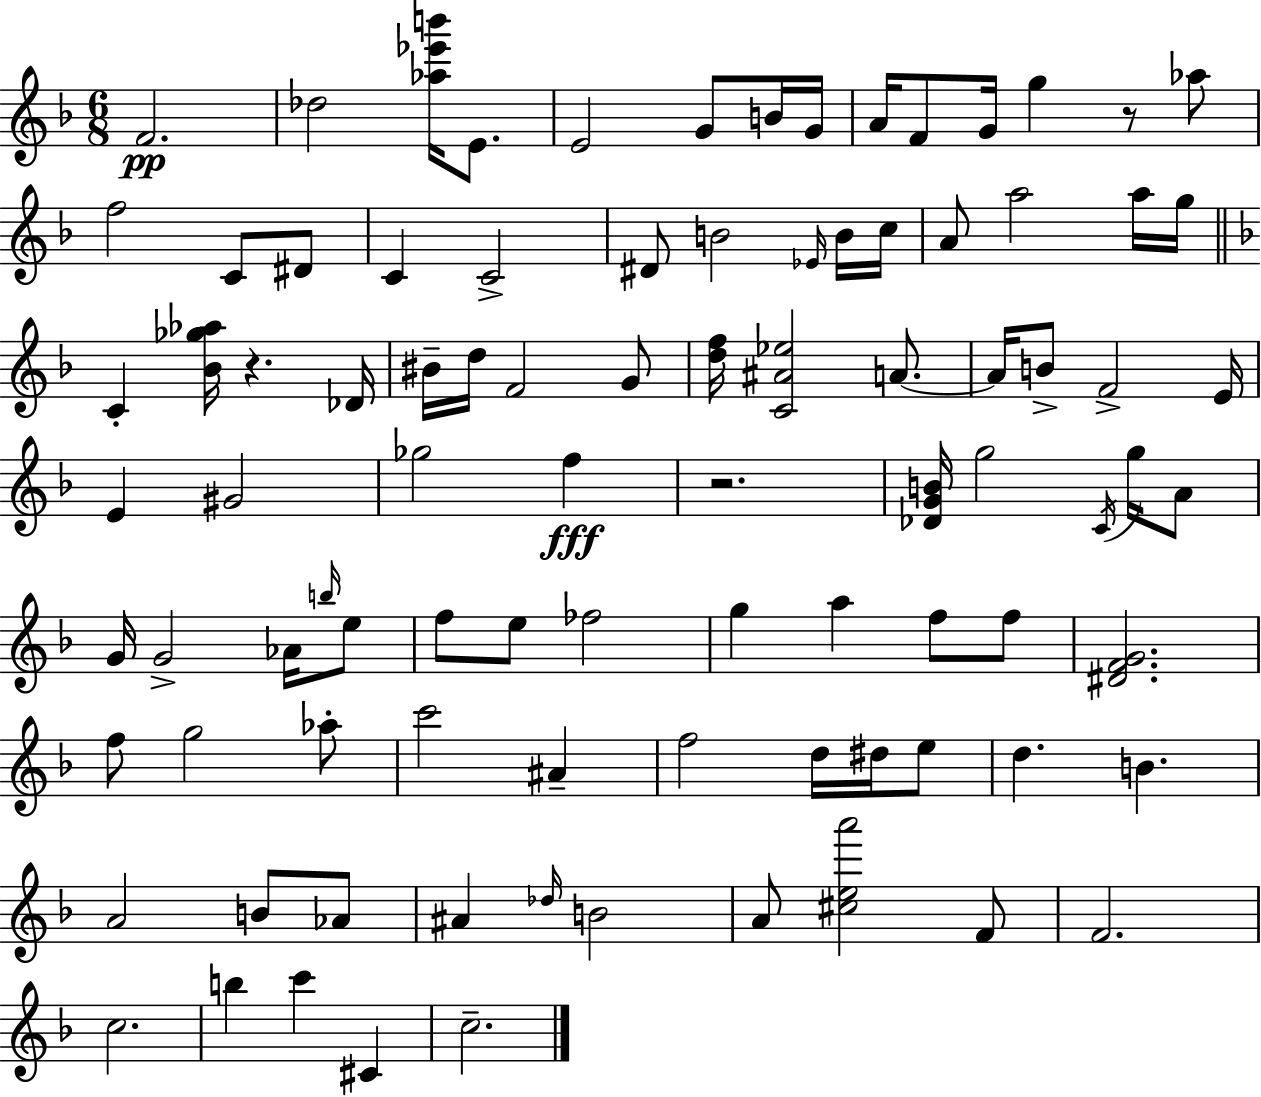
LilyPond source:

{
  \clef treble
  \numericTimeSignature
  \time 6/8
  \key d \minor
  f'2.\pp | des''2 <aes'' ees''' b'''>16 e'8. | e'2 g'8 b'16 g'16 | a'16 f'8 g'16 g''4 r8 aes''8 | \break f''2 c'8 dis'8 | c'4 c'2-> | dis'8 b'2 \grace { ees'16 } b'16 c''16 | a'8 a''2 a''16 g''16 | \break \bar "||" \break \key f \major c'4-. <bes' ges'' aes''>16 r4. des'16 | bis'16-- d''16 f'2 g'8 | <d'' f''>16 <c' ais' ees''>2 a'8.~ | a'16 b'8-> f'2-> e'16 | \break e'4 gis'2 | ges''2 f''4\fff | r2. | <des' g' b'>16 g''2 \acciaccatura { c'16 } g''16 a'8 | \break g'16 g'2-> aes'16 \grace { b''16 } e''8 | f''8 e''8 fes''2 | g''4 a''4 f''8 f''8 | <dis' f' g'>2. | \break f''8 g''2 aes''8-. | c'''2 ais'4-- | f''2 d''16 dis''16 e''8 | d''4. b'4. | \break a'2 b'8 aes'8 | ais'4 \grace { des''16 } b'2 | a'8 <cis'' e'' a'''>2 f'8 | f'2. | \break c''2. | b''4 c'''4 cis'4 | c''2.-- | \bar "|."
}